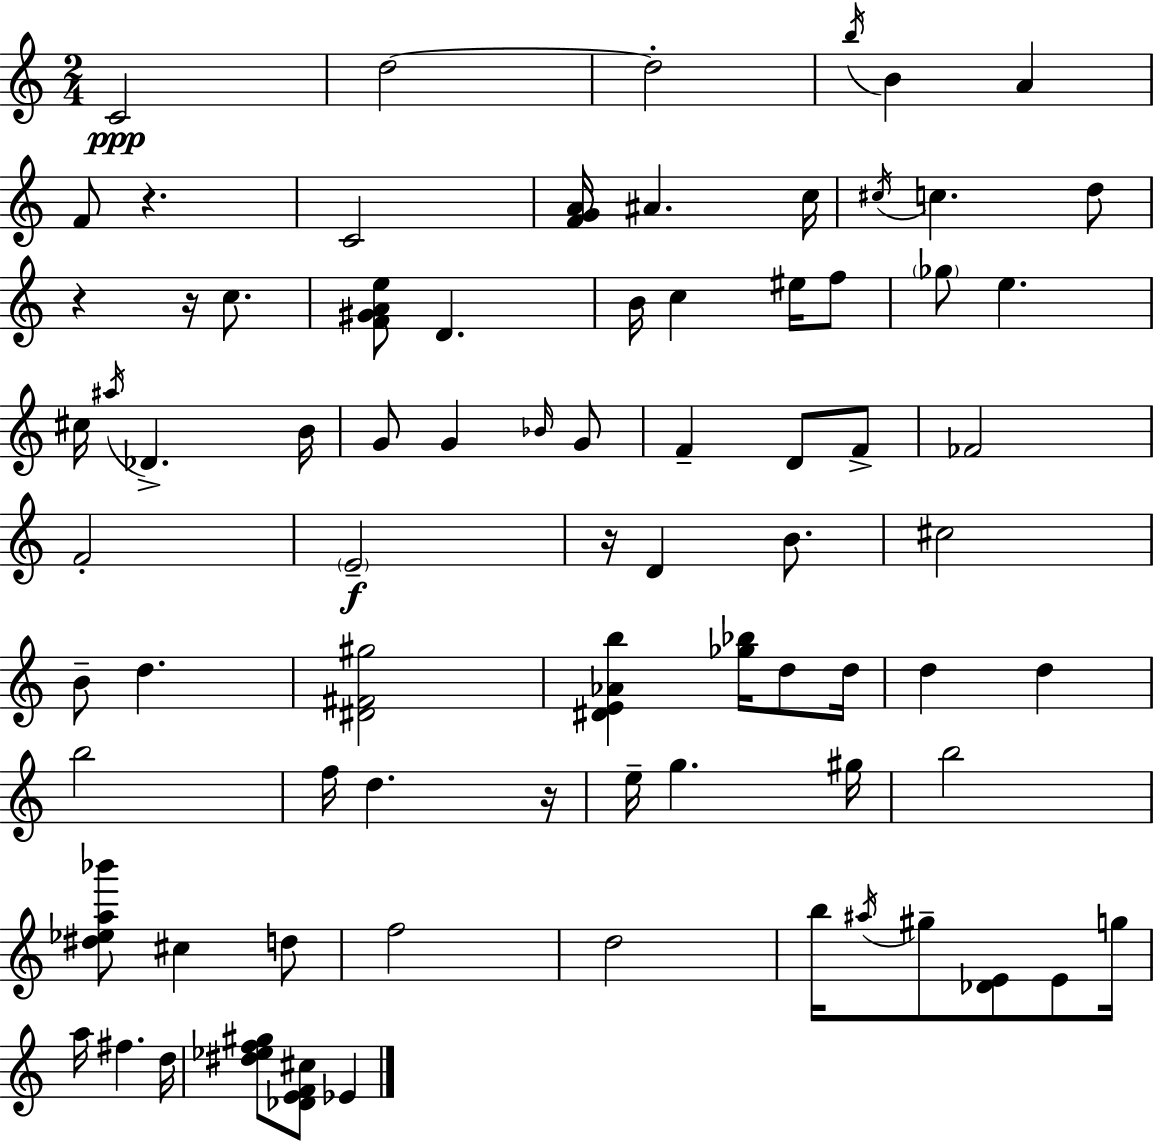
C4/h D5/h D5/h {B5/s} B4/q A4/q F4/e R/q. C4/h [F4,G4,A4]/s A#4/q. C5/s {C#5/s} C5/q. D5/e R/q R/s C5/e. [F4,G#4,A4,E5]/e D4/q. B4/s C5/q E#5/s F5/e Gb5/e E5/q. C#5/s {A#5/s} Db4/q. B4/s G4/e G4/q {Bb4/s} G4/e F4/q D4/e F4/e Fb4/h F4/h E4/h R/s D4/q B4/e. C#5/h B4/e D5/q. [D#4,F#4,G#5]/h [D#4,E4,Ab4,B5]/q [Gb5,Bb5]/s D5/e D5/s D5/q D5/q B5/h F5/s D5/q. R/s E5/s G5/q. G#5/s B5/h [D#5,Eb5,A5,Bb6]/e C#5/q D5/e F5/h D5/h B5/s {A#5/s} G#5/e [Db4,E4]/e E4/e G5/s A5/s F#5/q. D5/s [D#5,Eb5,F5,G#5]/e [Db4,E4,F4,C#5]/e Eb4/q